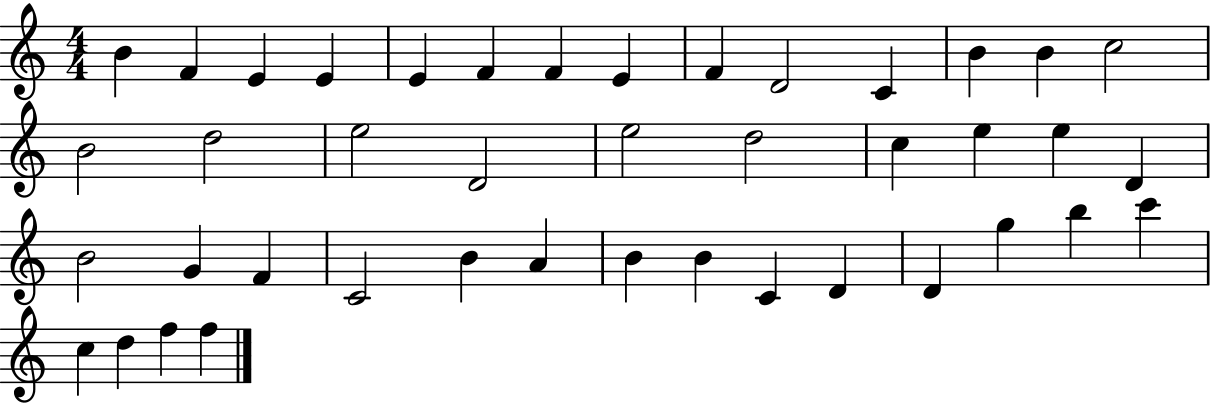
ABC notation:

X:1
T:
M:4/4
L:1/8
K:C
B2 F2 E2 E2 | E2 F2 F2 E2 | F2 D4 C2 | B2 B2 c4 |
B4 d4 | e4 D4 | e4 d4 | c2 e2 e2 D2 |
B4 G2 F2 | C4 B2 A2 | B2 B2 C2 D2 | D2 g2 b2 c'2 |
c2 d2 f2 f2 |]